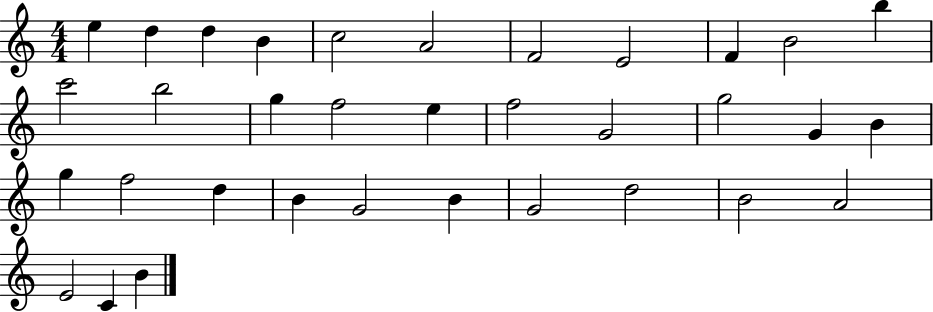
E5/q D5/q D5/q B4/q C5/h A4/h F4/h E4/h F4/q B4/h B5/q C6/h B5/h G5/q F5/h E5/q F5/h G4/h G5/h G4/q B4/q G5/q F5/h D5/q B4/q G4/h B4/q G4/h D5/h B4/h A4/h E4/h C4/q B4/q